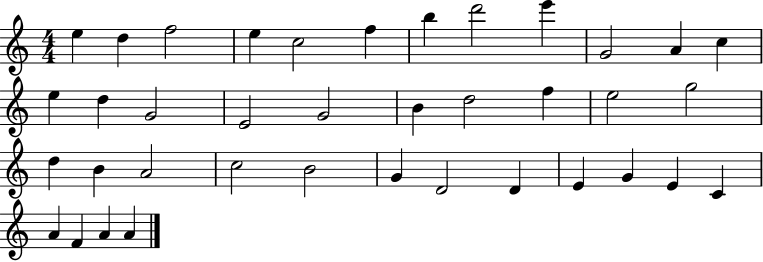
X:1
T:
M:4/4
L:1/8
K:C
e2 d2 f4 | e2 c4 f2 | b2 d'4 e'2 | G4 A2 c2 |
e2 d2 G4 | E4 G4 | B2 d4 f2 | e4 g4 |
d2 B2 A4 | c4 B4 | G2 D4 D2 | E2 G2 E2 C2 |
A2 F2 A2 A2 |]